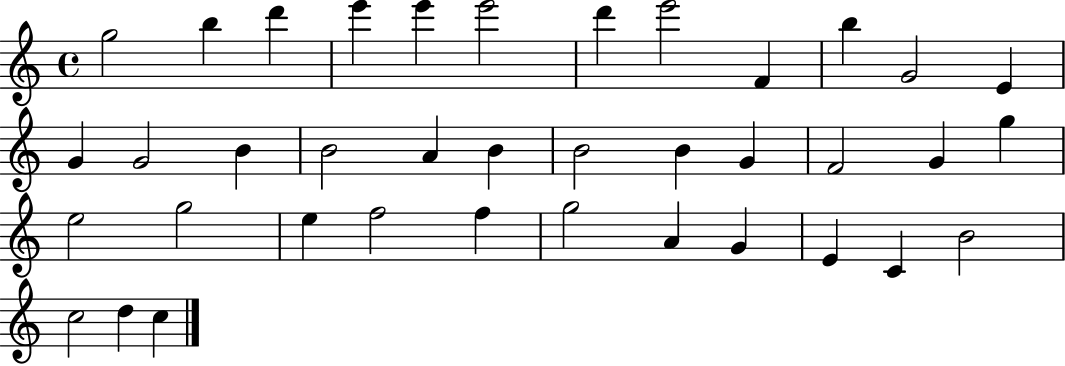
{
  \clef treble
  \time 4/4
  \defaultTimeSignature
  \key c \major
  g''2 b''4 d'''4 | e'''4 e'''4 e'''2 | d'''4 e'''2 f'4 | b''4 g'2 e'4 | \break g'4 g'2 b'4 | b'2 a'4 b'4 | b'2 b'4 g'4 | f'2 g'4 g''4 | \break e''2 g''2 | e''4 f''2 f''4 | g''2 a'4 g'4 | e'4 c'4 b'2 | \break c''2 d''4 c''4 | \bar "|."
}